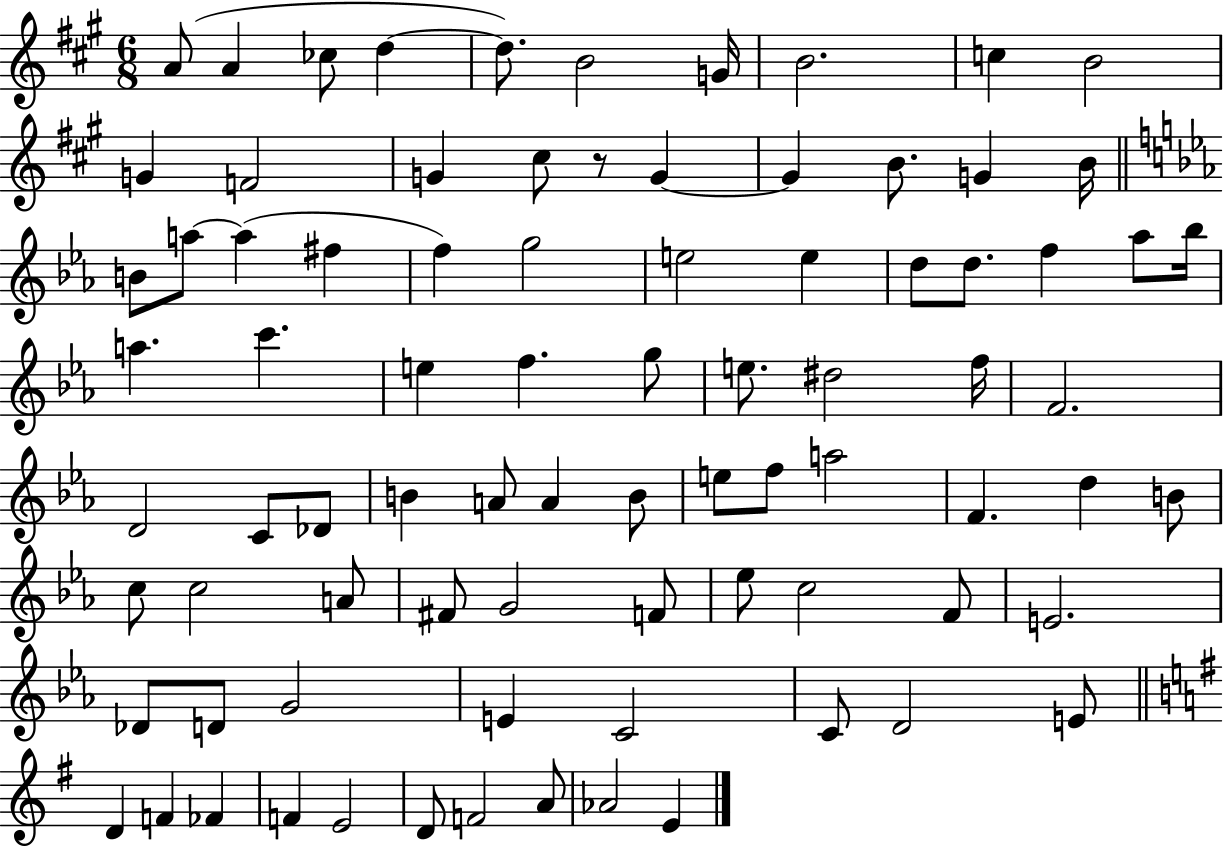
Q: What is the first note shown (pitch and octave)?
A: A4